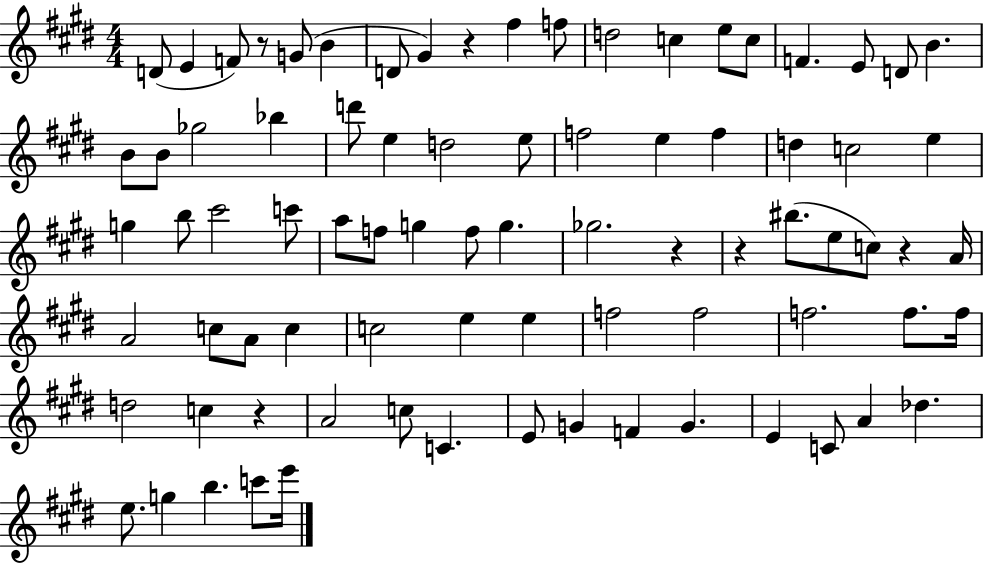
D4/e E4/q F4/e R/e G4/e B4/q D4/e G#4/q R/q F#5/q F5/e D5/h C5/q E5/e C5/e F4/q. E4/e D4/e B4/q. B4/e B4/e Gb5/h Bb5/q D6/e E5/q D5/h E5/e F5/h E5/q F5/q D5/q C5/h E5/q G5/q B5/e C#6/h C6/e A5/e F5/e G5/q F5/e G5/q. Gb5/h. R/q R/q B#5/e. E5/e C5/e R/q A4/s A4/h C5/e A4/e C5/q C5/h E5/q E5/q F5/h F5/h F5/h. F5/e. F5/s D5/h C5/q R/q A4/h C5/e C4/q. E4/e G4/q F4/q G4/q. E4/q C4/e A4/q Db5/q. E5/e. G5/q B5/q. C6/e E6/s